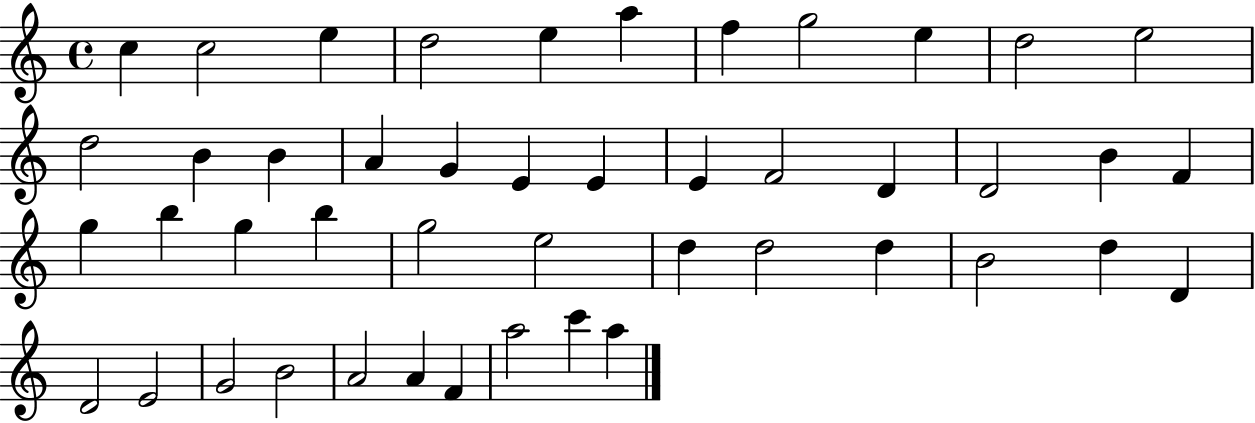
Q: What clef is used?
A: treble